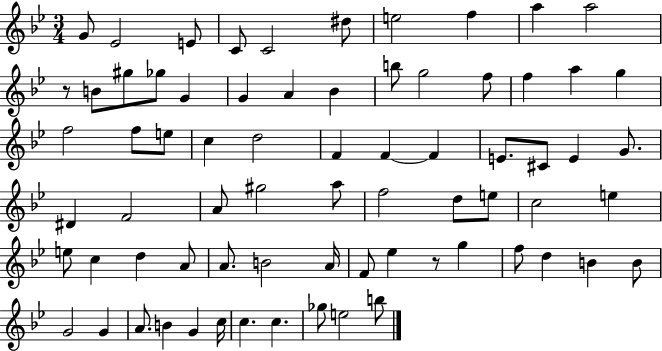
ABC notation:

X:1
T:
M:3/4
L:1/8
K:Bb
G E4 =E | C C4 ^d | =e4 f2 | a2 a4 |
z =B ^g _g =G2 | G2 A2 B2 | =b g4 f | f2 a2 g2 |
f4 f =e | c2 d4 | F2 F2- F2 | =E3/2 ^C =E2 G3/2 |
^D2 F4 | A ^g4 a | f4 d =e | c4 =e2 |
=e c2 d2 A | A3/2 =B4 A/2 | F e2 z g2 | f d2 =B2 =B |
G4 G2 | A3/2 =B2 G2 c/2 | c3 c3 | _g =e4 =b |]